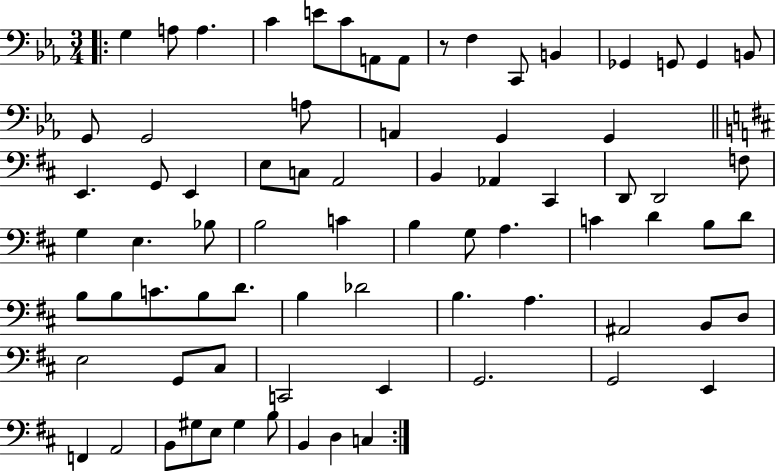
{
  \clef bass
  \numericTimeSignature
  \time 3/4
  \key ees \major
  \repeat volta 2 { \bar ".|:" g4 a8 a4. | c'4 e'8 c'8 a,8 a,8 | r8 f4 c,8 b,4 | ges,4 g,8 g,4 b,8 | \break g,8 g,2 a8 | a,4 g,4 g,4 | \bar "||" \break \key d \major e,4. g,8 e,4 | e8 c8 a,2 | b,4 aes,4 cis,4 | d,8 d,2 f8 | \break g4 e4. bes8 | b2 c'4 | b4 g8 a4. | c'4 d'4 b8 d'8 | \break b8 b8 c'8. b8 d'8. | b4 des'2 | b4. a4. | ais,2 b,8 d8 | \break e2 g,8 cis8 | c,2 e,4 | g,2. | g,2 e,4 | \break f,4 a,2 | b,8 gis8 e8 gis4 b8 | b,4 d4 c4 | }
}